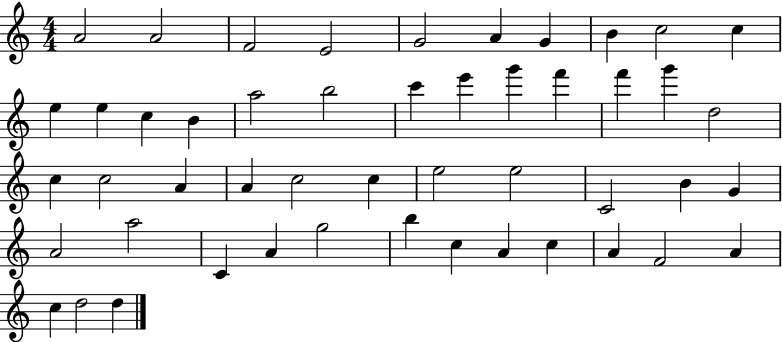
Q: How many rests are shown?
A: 0